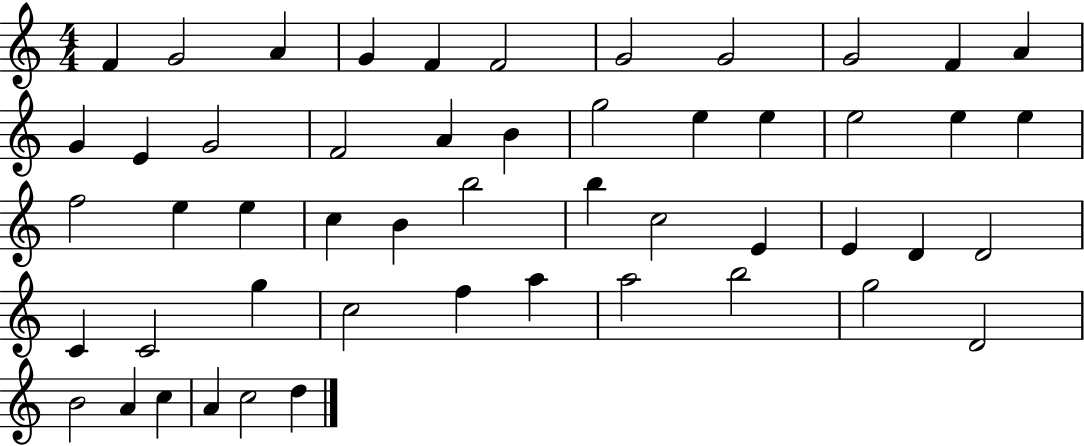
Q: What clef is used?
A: treble